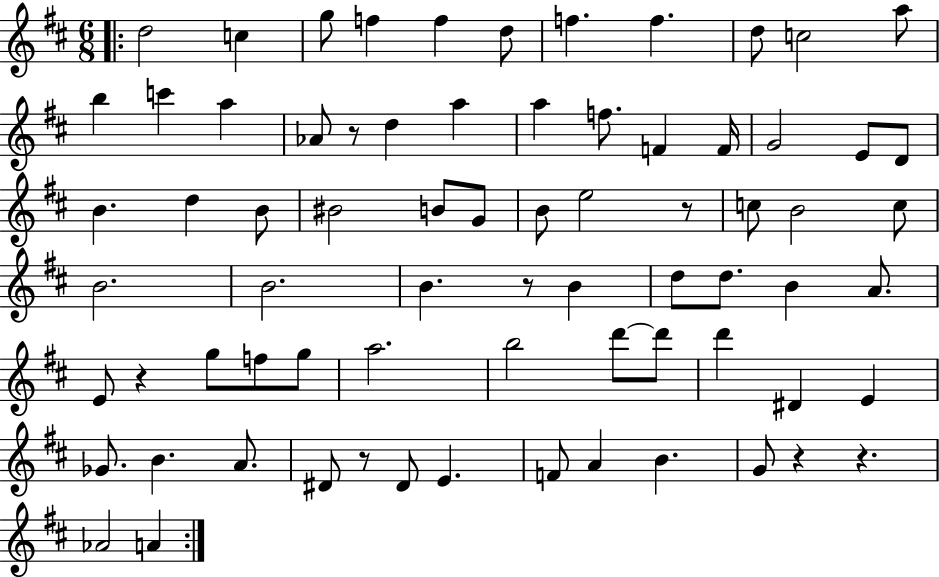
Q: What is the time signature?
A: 6/8